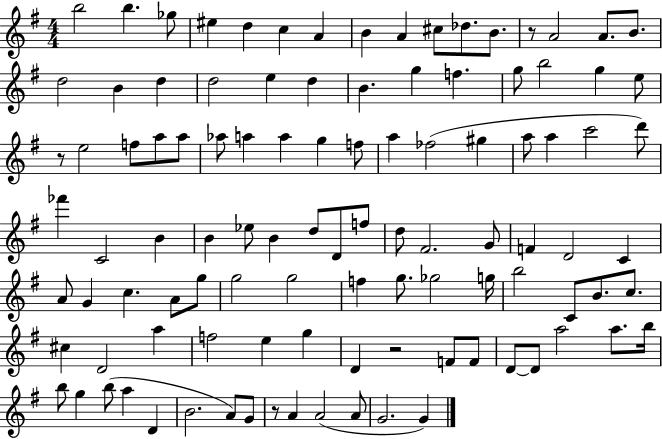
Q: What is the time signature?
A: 4/4